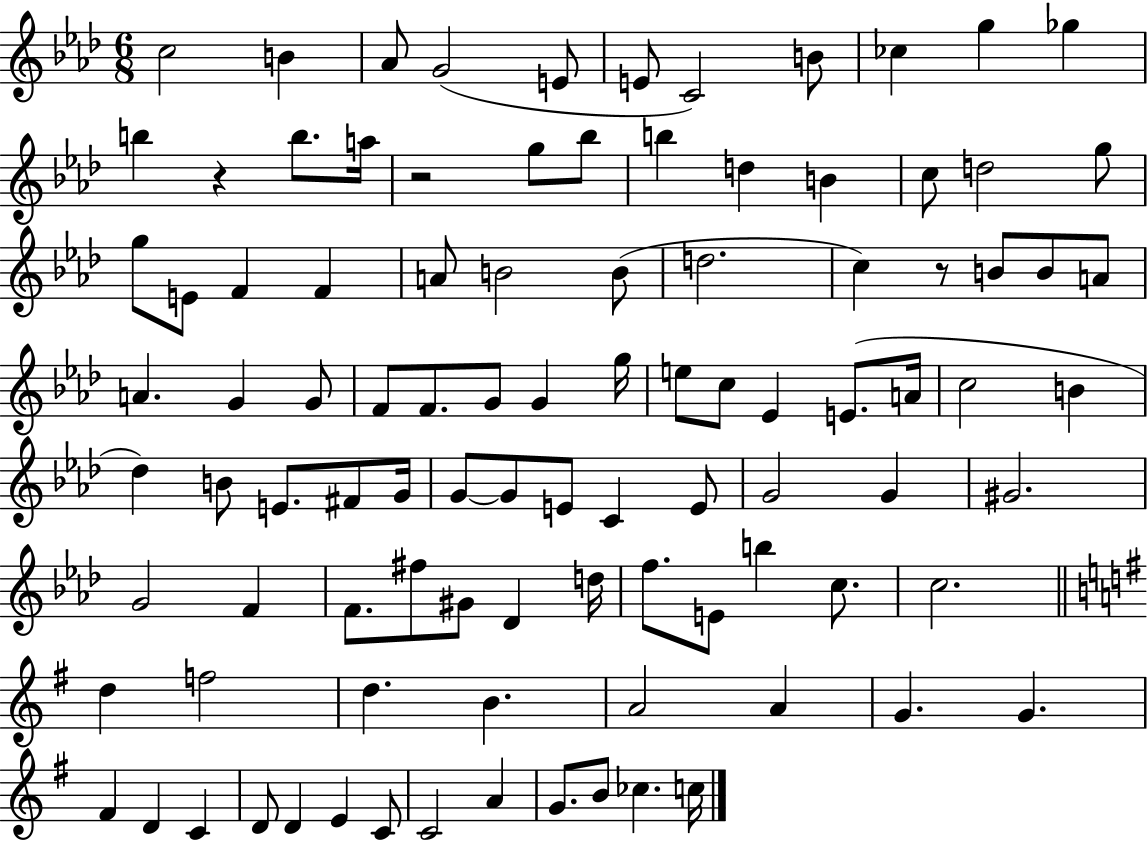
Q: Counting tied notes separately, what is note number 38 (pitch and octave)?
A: F4